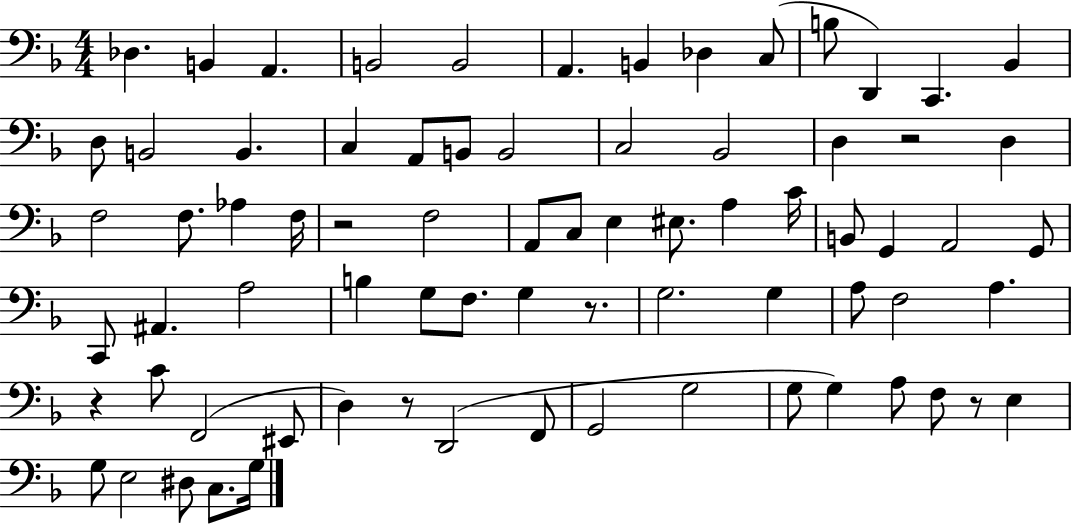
Db3/q. B2/q A2/q. B2/h B2/h A2/q. B2/q Db3/q C3/e B3/e D2/q C2/q. Bb2/q D3/e B2/h B2/q. C3/q A2/e B2/e B2/h C3/h Bb2/h D3/q R/h D3/q F3/h F3/e. Ab3/q F3/s R/h F3/h A2/e C3/e E3/q E#3/e. A3/q C4/s B2/e G2/q A2/h G2/e C2/e A#2/q. A3/h B3/q G3/e F3/e. G3/q R/e. G3/h. G3/q A3/e F3/h A3/q. R/q C4/e F2/h E#2/e D3/q R/e D2/h F2/e G2/h G3/h G3/e G3/q A3/e F3/e R/e E3/q G3/e E3/h D#3/e C3/e. G3/s